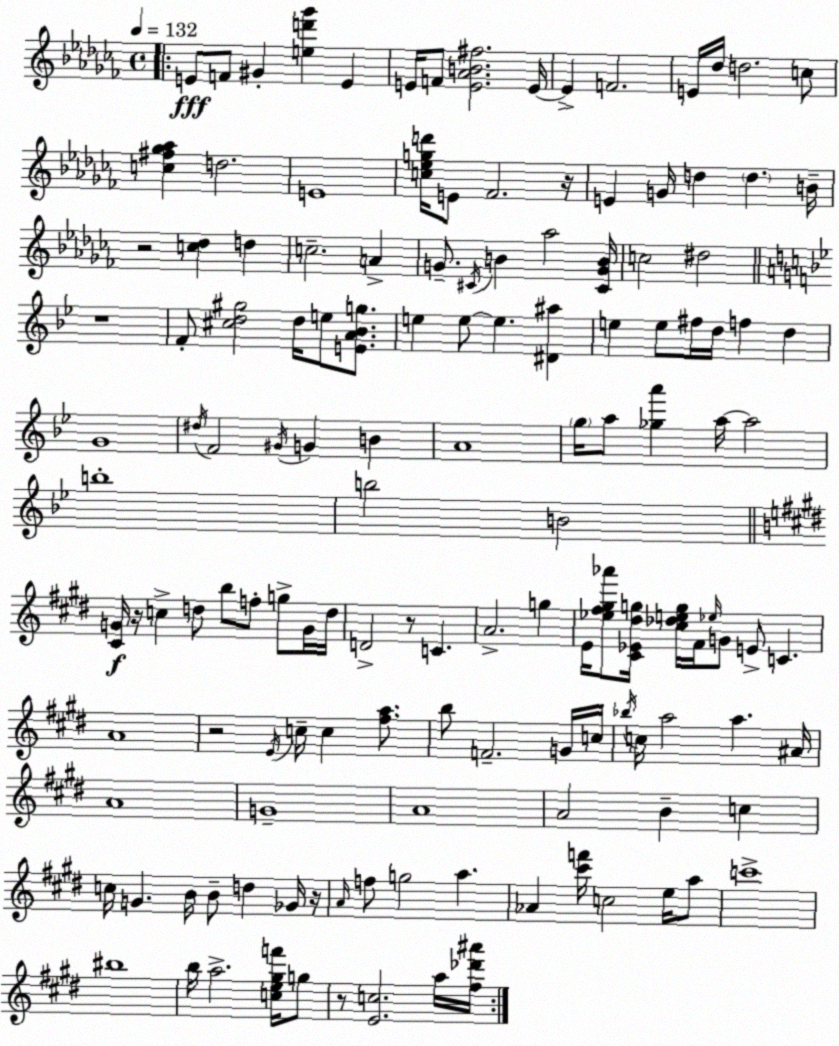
X:1
T:
M:C
L:1/8
Q:1/4=132
K:Abm
|: !fff!=E =F .^G2 [=e=d'_g']2 =E2 | =E/2 =F [=EA=B^f]6 =E/2- | !accent!=E2 =F6 | =E/2 d/2 =d6 =c |
[=c^fga]2 =d6 | =E8 | [=ce=g=d']/2 =E F6 z/2 | =E2 =G/2 =d2 =d3 !tenuto!=B/2 |
z4 [=cd]2 =d2 | !tenuto!=c6 !accent!=A2 | !tenuto!=G3/2 {/^C/2} =B2 a4 [^C=G=B]/2 | =c4 ^d4 ||
K:Bb
z8 | .F [^cd^g]4 d/2 =e [=EAB=g]3/2 | =e2 =e- =e3 [^D^a]2 | =e2 =e ^f/2 d/2 =f2 d2 |
G8 | {/^d/2} F4 {/^G/2} =G2 =B2 | A8 | g/2 a [_ga']2 a/2- a4 |
.=b8 | =b4 =B4 ||
K:E
!f![C=G]/2 z/2 !accent!=c2 =d b .=f !accent!=g =G/2 =d/2 | !accent!=D4 z =C3 | !accent!A6 =g2 | E/2 [_efg_a'] [C_Ed=g]/2 [c_d=e=g]/2 F/2 {_e/2} =G !accent!=E =C3 |
A8 | z4 {/E/2} !tenuto!=c/2 =c2 [fa]3/2 | b !tenuto!=F6 =G/2 =c/2 | {/_b/2} =c/2 a4 a3 ^A/2 |
A8 | !tenuto!=G8 | A8 | A4 !tenuto!B2 =c2 |
=c/2 =G3 B/2 !tenuto!B =d2 _G/2 z/2 | {A/2} =f =g4 a3 | _A2 [c'=f']/2 =c4 e/2 =a | !accent!=c'8 |
^b8 | b/2 !accent!a6 [=ceg=f']/2 =g | z [E=c]6 a/2 [f_d'^a']/2 :|